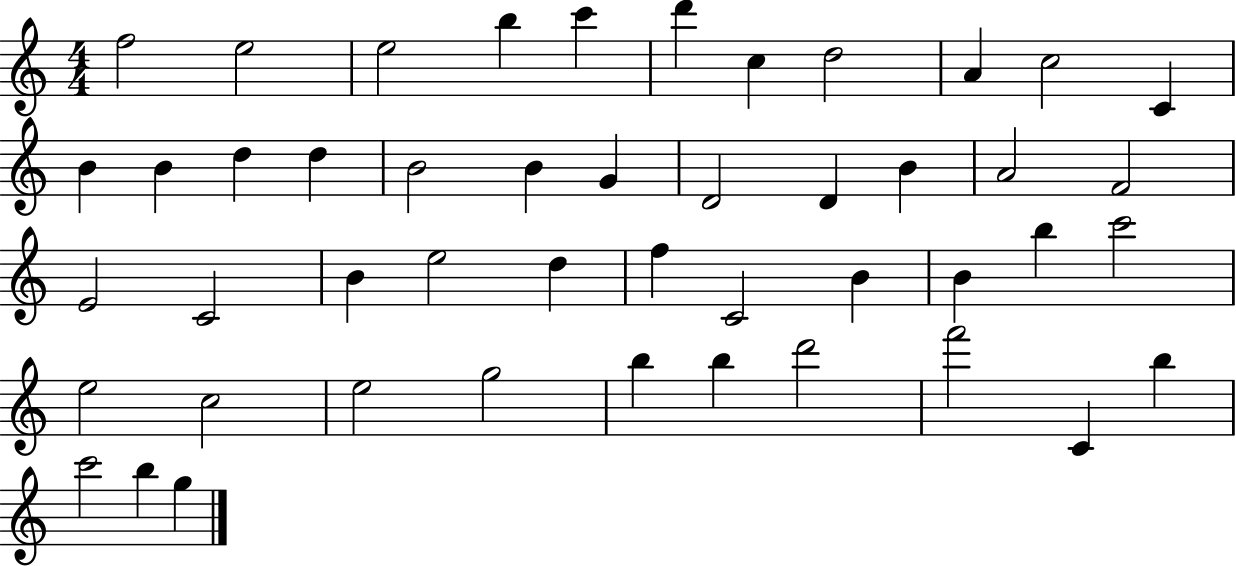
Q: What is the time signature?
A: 4/4